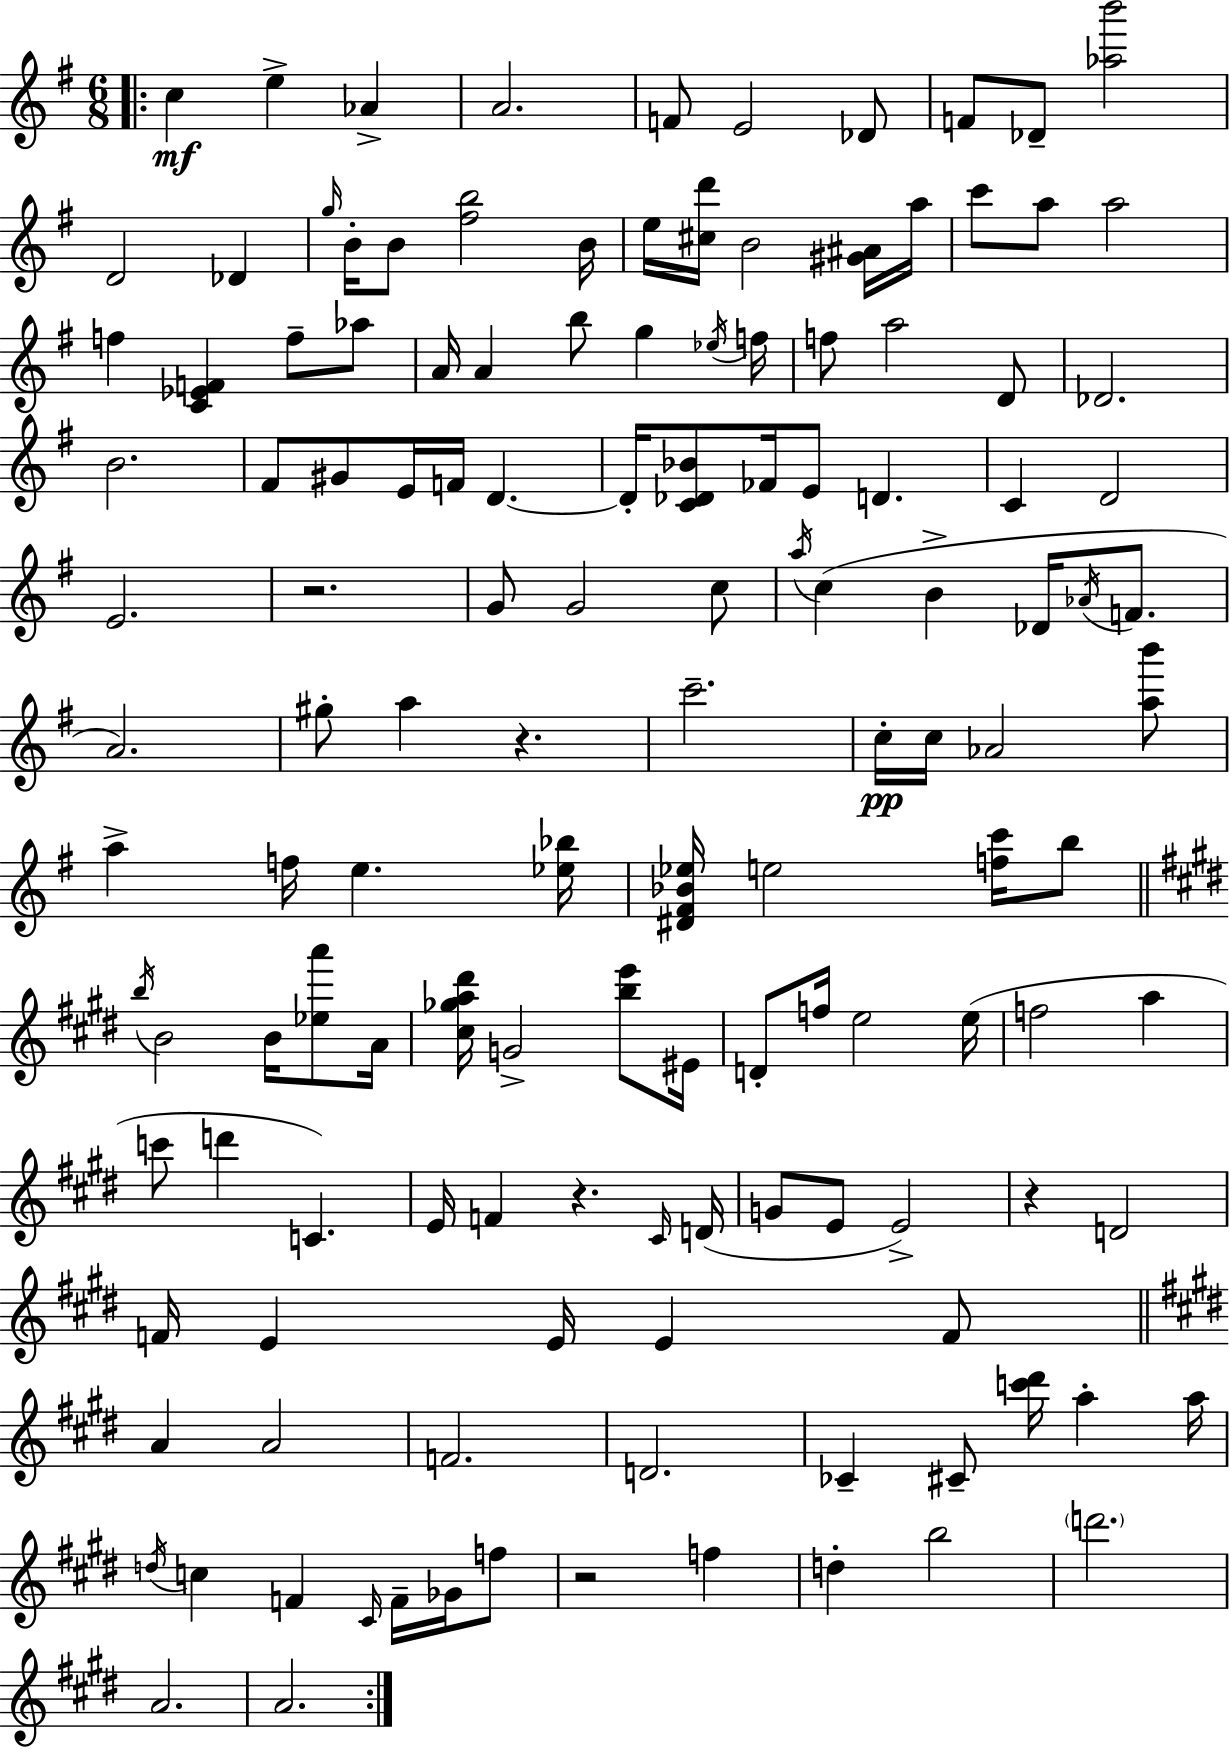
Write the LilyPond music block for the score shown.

{
  \clef treble
  \numericTimeSignature
  \time 6/8
  \key e \minor
  \repeat volta 2 { \bar ".|:" c''4\mf e''4-> aes'4-> | a'2. | f'8 e'2 des'8 | f'8 des'8-- <aes'' b'''>2 | \break d'2 des'4 | \grace { g''16 } b'16-. b'8 <fis'' b''>2 b'16 | e''16 <cis'' d'''>16 b'2 <gis' ais'>16 a''16 | c'''8 a''8 a''2 | \break f''4 <c' ees' f'>4 f''8-- aes''8 | a'16 a'4 b''8 g''4 \acciaccatura { ees''16 } f''16 | f''8 a''2 d'8 | des'2. | \break b'2. | fis'8 gis'8 e'16 f'16 d'4.~ | d'16-. <c' des' bes'>8 fes'16 e'8 d'4. | c'4 d'2 | \break e'2. | r2. | g'8 g'2 c''8 | \acciaccatura { a''16 } c''4( b'4-> des'16 \acciaccatura { aes'16 } f'8. | \break a'2.) | gis''8-. a''4 r4. | c'''2.-- | c''16-.\pp c''16 aes'2 <a'' b'''>8 | \break a''4-> f''16 e''4. <ees'' bes''>16 | <dis' fis' bes' ees''>16 e''2 <f'' c'''>16 b''8 | \bar "||" \break \key e \major \acciaccatura { b''16 } b'2 b'16 <ees'' a'''>8 a'16 | <cis'' ges'' a'' dis'''>16 g'2-> <b'' e'''>8 eis'16 | d'8-. f''16 e''2 e''16( | f''2 a''4 | \break c'''8 d'''4 c'4.) | e'16 f'4 r4. \grace { cis'16 } d'16( | g'8 e'8 e'2->) | r4 d'2 | \break f'16 e'4 e'16 e'4 f'8 | \bar "||" \break \key e \major a'4 a'2 | f'2. | d'2. | ces'4-- cis'8-- <c''' dis'''>16 a''4-. a''16 | \break \acciaccatura { d''16 } c''4 f'4 \grace { cis'16 } f'16-- ges'16 f''8 | r2 f''4 | d''4-. b''2 | \parenthesize d'''2. | \break a'2. | a'2. | }
}